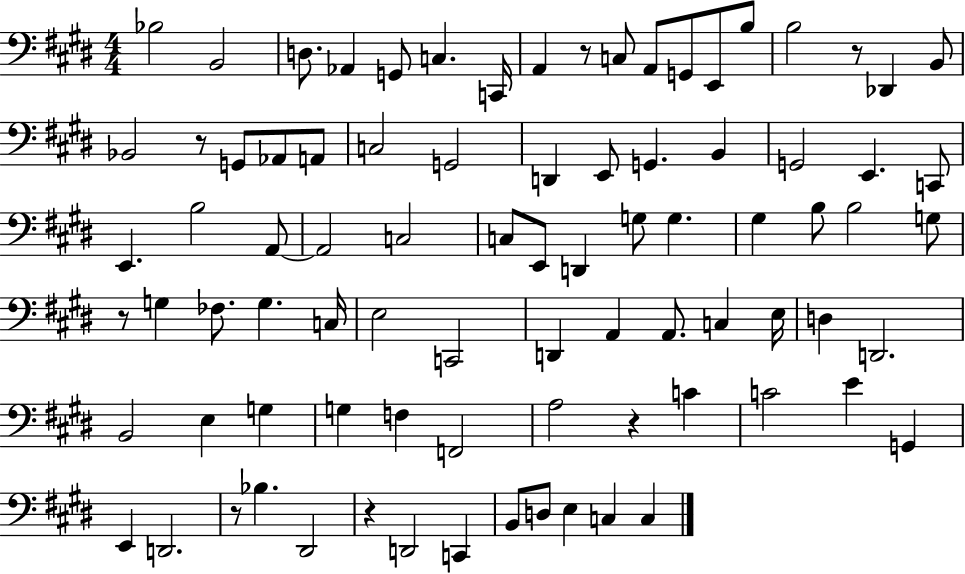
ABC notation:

X:1
T:
M:4/4
L:1/8
K:E clef=bass
_B,4 =B,,4 | =D,3/2 _A,,2 =G,, =C,3 =C,,/2 | A,,2 z =C, A,, =G,, E,, B, | B,4 z _D,,2 B,, |
_B,,4 z =G,, _A,, =A,, | =C,4 =G,,4 | =D,,2 E,, =G,,3 B,,2 | =G,,4 E,,3 =C,, |
E,,3 B,4 A,,- | A,,4 =C,4 | =C, E,, =D,,2 =G, =G,3 | G,2 B, B,4 =G, |
z =G,2 _F,3/2 =G,3 =C,/2 | E,4 =C,,4 | =D,,2 A,,2 A,,3/2 =C,2 E,/2 | =D,2 =D,,6 |
B,,4 E,2 =G,2 | =G,2 =F,2 =F,,4 | A,4 z2 =C2 | =C4 E2 =G,,2 |
E,,2 =D,,6 | z _B,3 D,,4 | z2 =D,,4 =C,,2 | B,, =D, E,2 =C,2 =C,2 |]